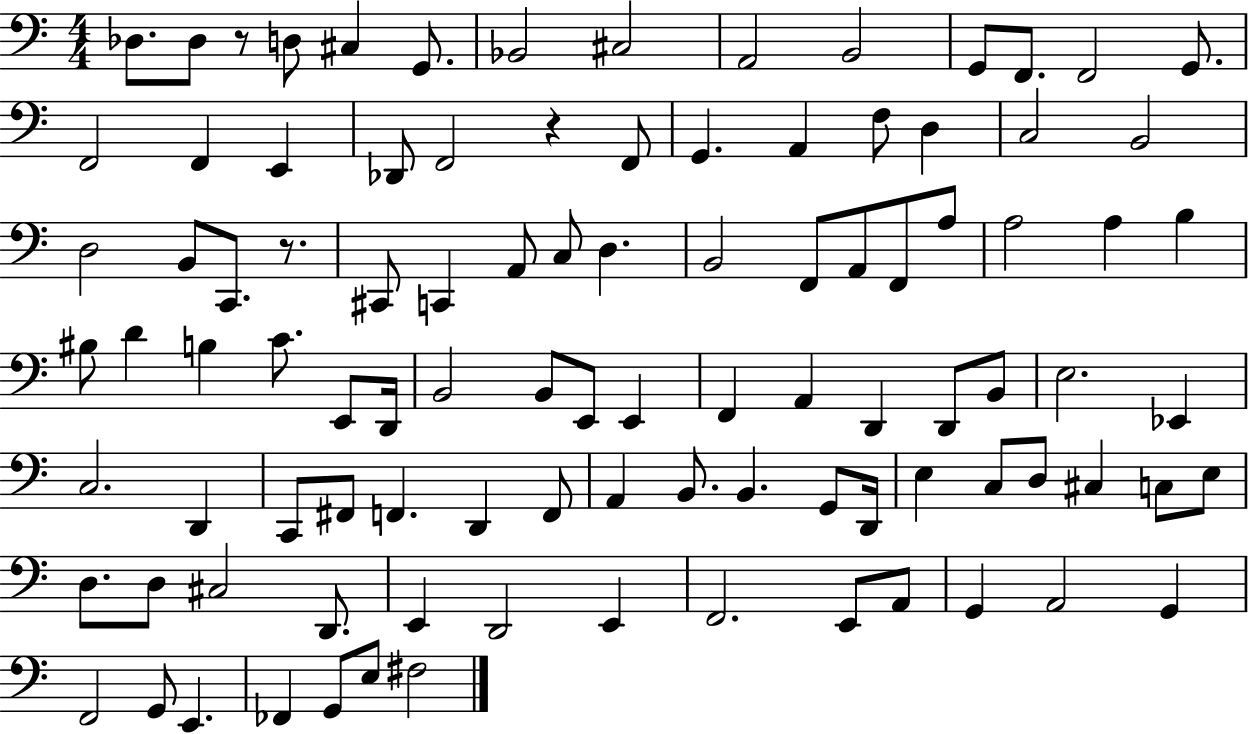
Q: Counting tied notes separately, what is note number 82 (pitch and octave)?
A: D2